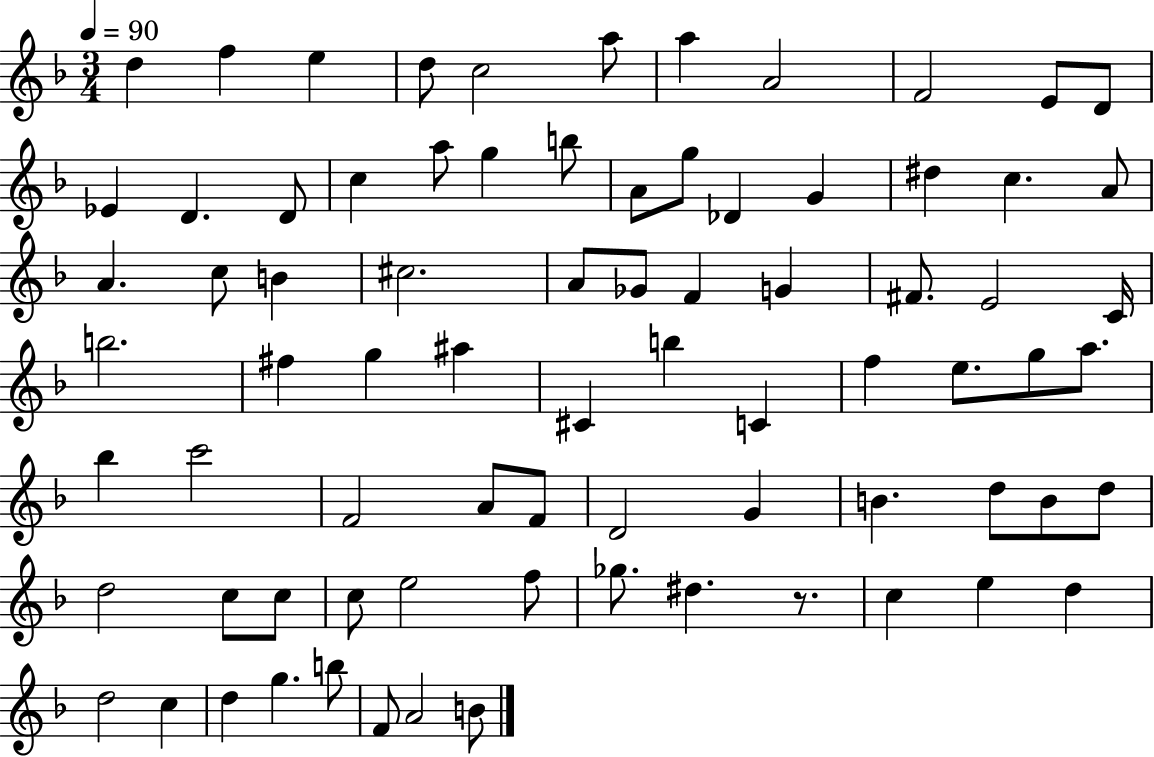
{
  \clef treble
  \numericTimeSignature
  \time 3/4
  \key f \major
  \tempo 4 = 90
  d''4 f''4 e''4 | d''8 c''2 a''8 | a''4 a'2 | f'2 e'8 d'8 | \break ees'4 d'4. d'8 | c''4 a''8 g''4 b''8 | a'8 g''8 des'4 g'4 | dis''4 c''4. a'8 | \break a'4. c''8 b'4 | cis''2. | a'8 ges'8 f'4 g'4 | fis'8. e'2 c'16 | \break b''2. | fis''4 g''4 ais''4 | cis'4 b''4 c'4 | f''4 e''8. g''8 a''8. | \break bes''4 c'''2 | f'2 a'8 f'8 | d'2 g'4 | b'4. d''8 b'8 d''8 | \break d''2 c''8 c''8 | c''8 e''2 f''8 | ges''8. dis''4. r8. | c''4 e''4 d''4 | \break d''2 c''4 | d''4 g''4. b''8 | f'8 a'2 b'8 | \bar "|."
}